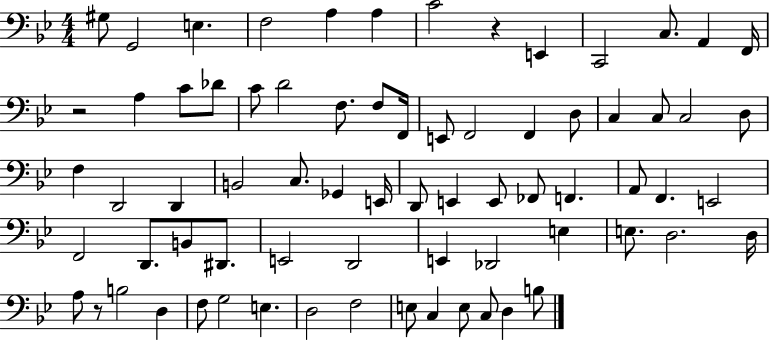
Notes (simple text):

G#3/e G2/h E3/q. F3/h A3/q A3/q C4/h R/q E2/q C2/h C3/e. A2/q F2/s R/h A3/q C4/e Db4/e C4/e D4/h F3/e. F3/e F2/s E2/e F2/h F2/q D3/e C3/q C3/e C3/h D3/e F3/q D2/h D2/q B2/h C3/e. Gb2/q E2/s D2/e E2/q E2/e Fb2/e F2/q. A2/e F2/q. E2/h F2/h D2/e. B2/e D#2/e. E2/h D2/h E2/q Db2/h E3/q E3/e. D3/h. D3/s A3/e R/e B3/h D3/q F3/e G3/h E3/q. D3/h F3/h E3/e C3/q E3/e C3/e D3/q B3/e